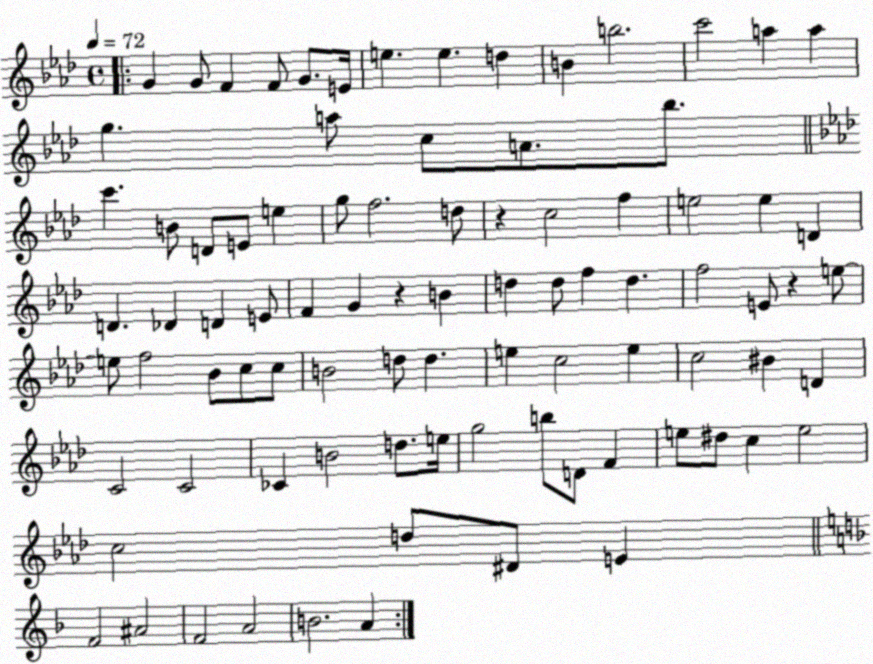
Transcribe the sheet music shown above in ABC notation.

X:1
T:
M:C
L:1/8
Q:1/4=72
K:Ab
|: G2 G F2 F G3/2 =E/2 | =e3 =e3 =d2 | =B2 =b6 | c'4 =a2 =a2 |
g3 =a c =A3/2 b3/2 ||
K:Fm
c'3 =B =D =E =e2 | g f6 =d | z2 c4 f2 | =e4 =e2 =D2 |
=D3 _D2 =D2 =E | F2 G2 z2 =B2 | =d2 =d f2 =d3 | f4 =E z2 =e- |
=e f4 B c c | =B4 =d =d3 | =e2 c4 =e2 | c4 ^B2 =D2 |
C4 C4 | _C2 =B4 =d3/2 =e/2 | g4 =b =D F2 | =e ^d c2 =e4 |
c4 =d ^D =E2 ||
K:F
F4 ^A4 | F4 A4 | =B6 A2 :|